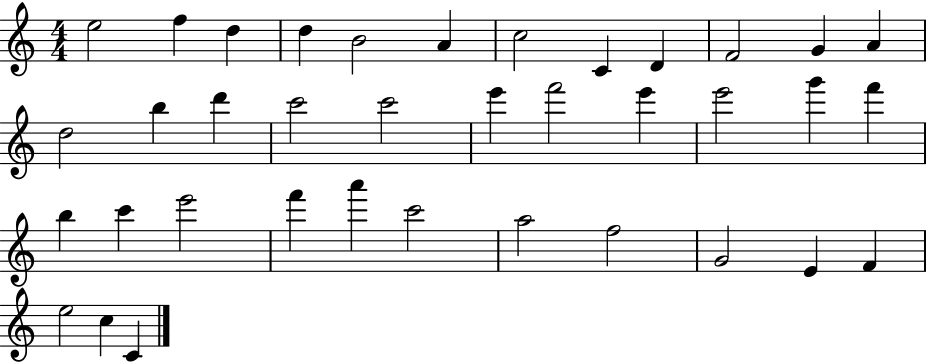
E5/h F5/q D5/q D5/q B4/h A4/q C5/h C4/q D4/q F4/h G4/q A4/q D5/h B5/q D6/q C6/h C6/h E6/q F6/h E6/q E6/h G6/q F6/q B5/q C6/q E6/h F6/q A6/q C6/h A5/h F5/h G4/h E4/q F4/q E5/h C5/q C4/q